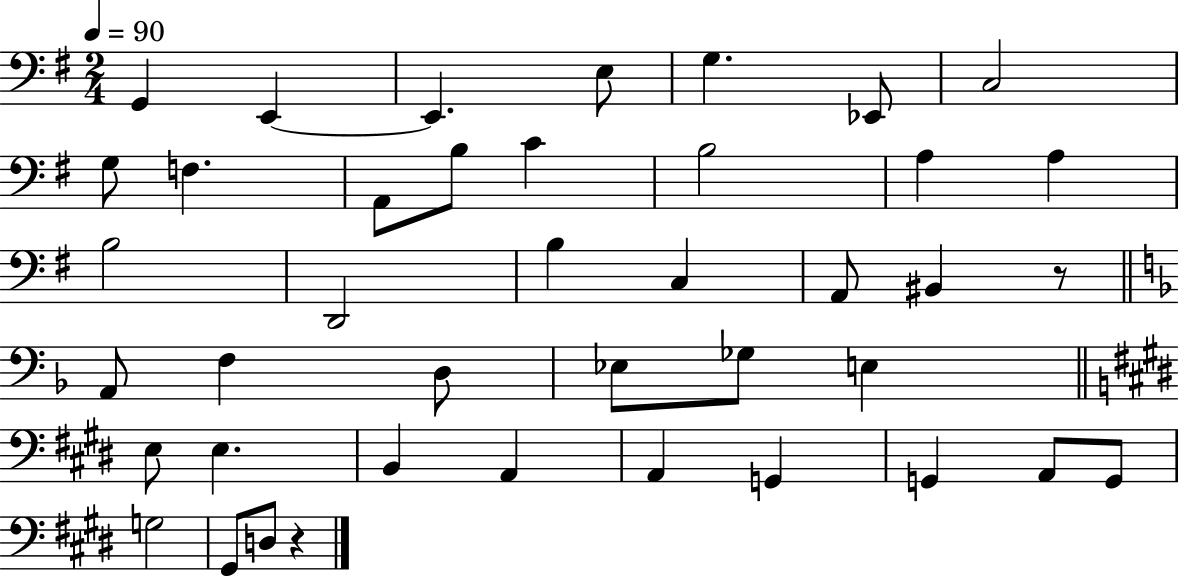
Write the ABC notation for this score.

X:1
T:
M:2/4
L:1/8
Q:1/4=90
K:G clef=bass
G,,2 E,,2- | E,,3 E, | G,3 _E,, | C,4 |
G, =F,3 | A,, B, C2 | B,4 | A,2 A,2 |
B,4 | D,,4 | B,2 C,2 | A,, ^B,,2 z ||
K:Dm clef=bass
A,, F,2 D, | _E, _G, =E,2 ||
K:E clef=bass
E, E,3 | B,,2 A,,2 | A,,2 =G,,2 | =G,,2 A,, =G,, |
=G,4 | G,, =D, z2 |]